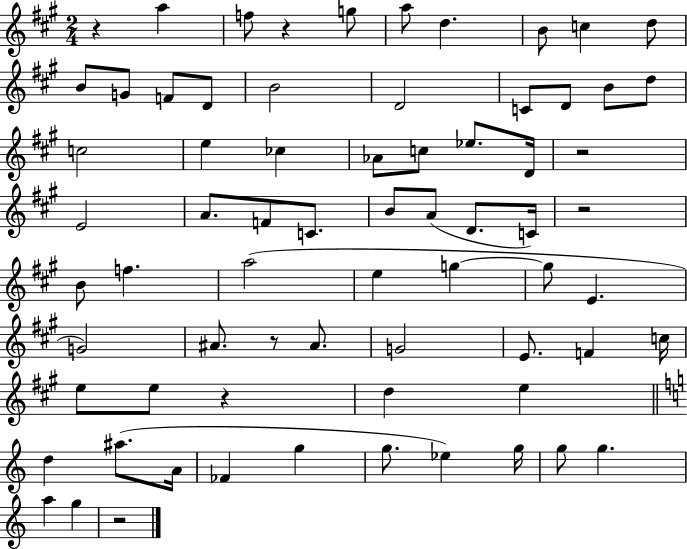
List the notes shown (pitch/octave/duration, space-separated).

R/q A5/q F5/e R/q G5/e A5/e D5/q. B4/e C5/q D5/e B4/e G4/e F4/e D4/e B4/h D4/h C4/e D4/e B4/e D5/e C5/h E5/q Cb5/q Ab4/e C5/e Eb5/e. D4/s R/h E4/h A4/e. F4/e C4/e. B4/e A4/e D4/e. C4/s R/h B4/e F5/q. A5/h E5/q G5/q G5/e E4/q. G4/h A#4/e. R/e A#4/e. G4/h E4/e. F4/q C5/s E5/e E5/e R/q D5/q E5/q D5/q A#5/e. A4/s Fb4/q G5/q G5/e. Eb5/q G5/s G5/e G5/q. A5/q G5/q R/h